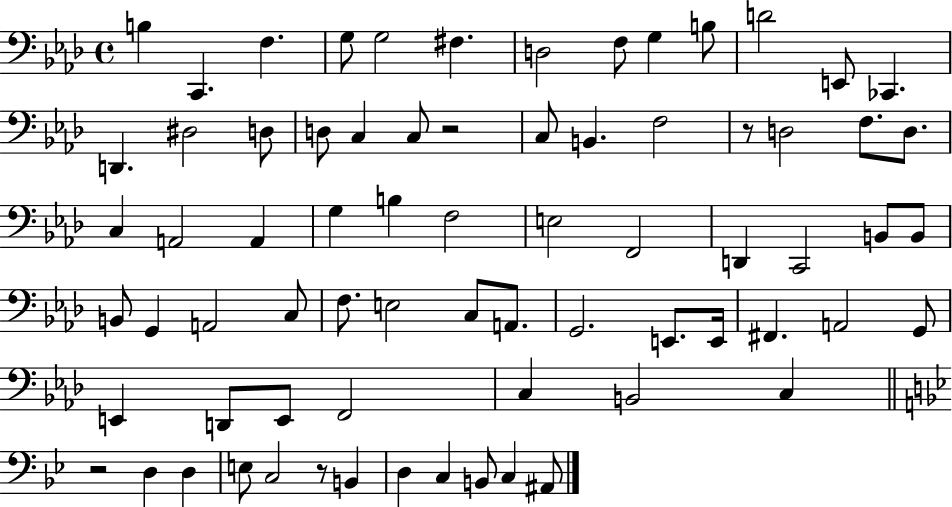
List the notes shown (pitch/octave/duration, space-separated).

B3/q C2/q. F3/q. G3/e G3/h F#3/q. D3/h F3/e G3/q B3/e D4/h E2/e Cb2/q. D2/q. D#3/h D3/e D3/e C3/q C3/e R/h C3/e B2/q. F3/h R/e D3/h F3/e. D3/e. C3/q A2/h A2/q G3/q B3/q F3/h E3/h F2/h D2/q C2/h B2/e B2/e B2/e G2/q A2/h C3/e F3/e. E3/h C3/e A2/e. G2/h. E2/e. E2/s F#2/q. A2/h G2/e E2/q D2/e E2/e F2/h C3/q B2/h C3/q R/h D3/q D3/q E3/e C3/h R/e B2/q D3/q C3/q B2/e C3/q A#2/e